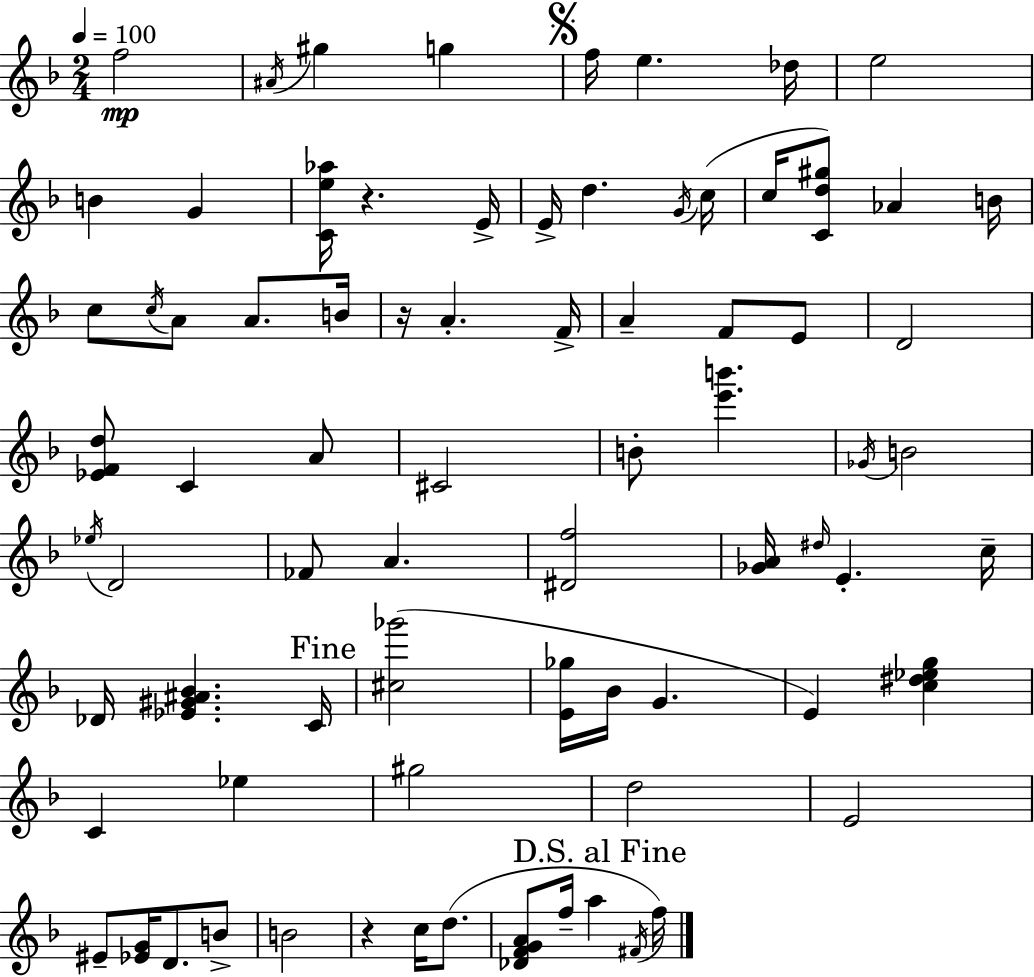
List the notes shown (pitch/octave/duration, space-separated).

F5/h {A#4/s} G#5/q G5/q F5/s E5/q. Db5/s E5/h B4/q G4/q [C4,E5,Ab5]/s R/q. E4/s E4/s D5/q. {G4/s} C5/s C5/s [C4,D5,G#5]/e Ab4/q B4/s C5/e {C5/s} A4/e A4/e. B4/s R/s A4/q. F4/s A4/q F4/e E4/e D4/h [Eb4,F4,D5]/e C4/q A4/e C#4/h B4/e [E6,B6]/q. {Gb4/s} B4/h {Eb5/s} D4/h Fb4/e A4/q. [D#4,F5]/h [Gb4,A4]/s {D#5/s} E4/q. C5/s Db4/s [Eb4,G#4,A#4,Bb4]/q. C4/s [C#5,Gb6]/h [E4,Gb5]/s Bb4/s G4/q. E4/q [C5,D#5,Eb5,G5]/q C4/q Eb5/q G#5/h D5/h E4/h E#4/e [Eb4,G4]/s D4/e. B4/e B4/h R/q C5/s D5/e. [Db4,F4,G4,A4]/e F5/s A5/q {F#4/s} F5/s